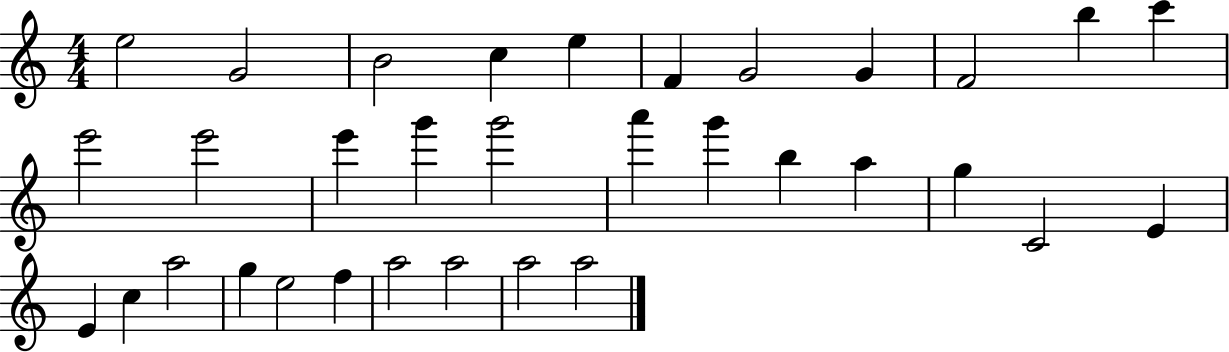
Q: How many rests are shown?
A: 0